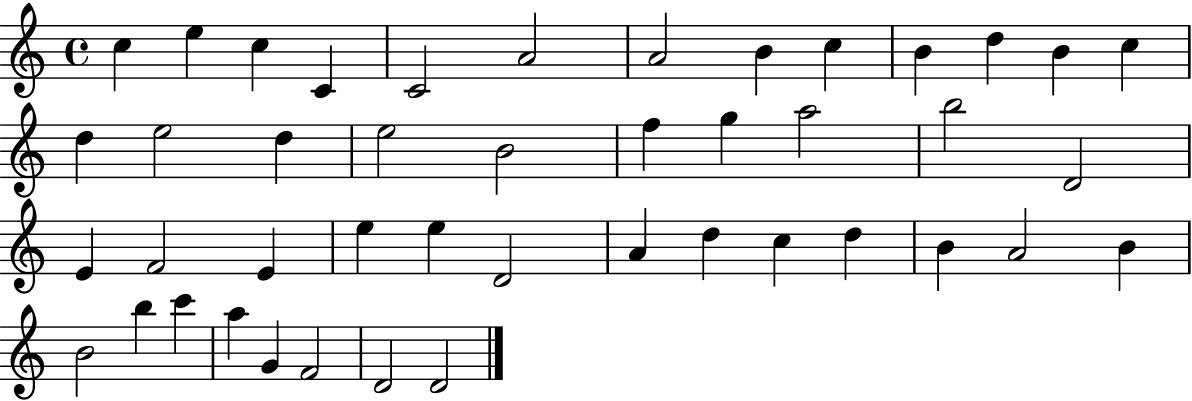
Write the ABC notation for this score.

X:1
T:
M:C
L:1/8
K:C
c2 e2 c2 C2 | C4 A4 | A4 B2 c2 | B2 d2 B2 c2 |
d2 e4 d2 | e4 B4 | f2 g2 a4 | b4 D4 |
E2 F4 E2 | e2 e2 D4 | A2 d2 c2 d2 | B2 A4 B2 |
B4 b2 c'2 | a2 G2 F4 | D4 D4 |]